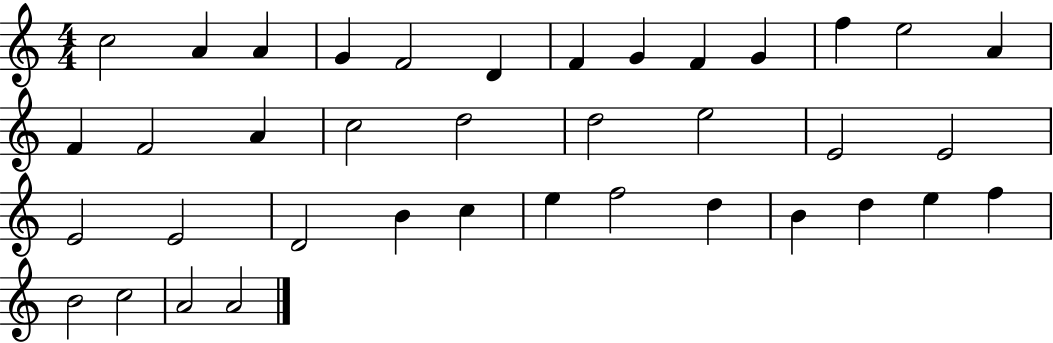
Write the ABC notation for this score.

X:1
T:
M:4/4
L:1/8
K:C
c4 A2 A2 | G2 F4 D2 | F2 G2 F2 G2 | f2 e4 A2 |
F2 F4 A2 | c4 d4 | d4 e4 | E4 E4 |
E4 E4 | D4 B2 c2 | e2 f4 d2 | B2 d2 e2 f2 |
B4 c4 | A4 A4 |]